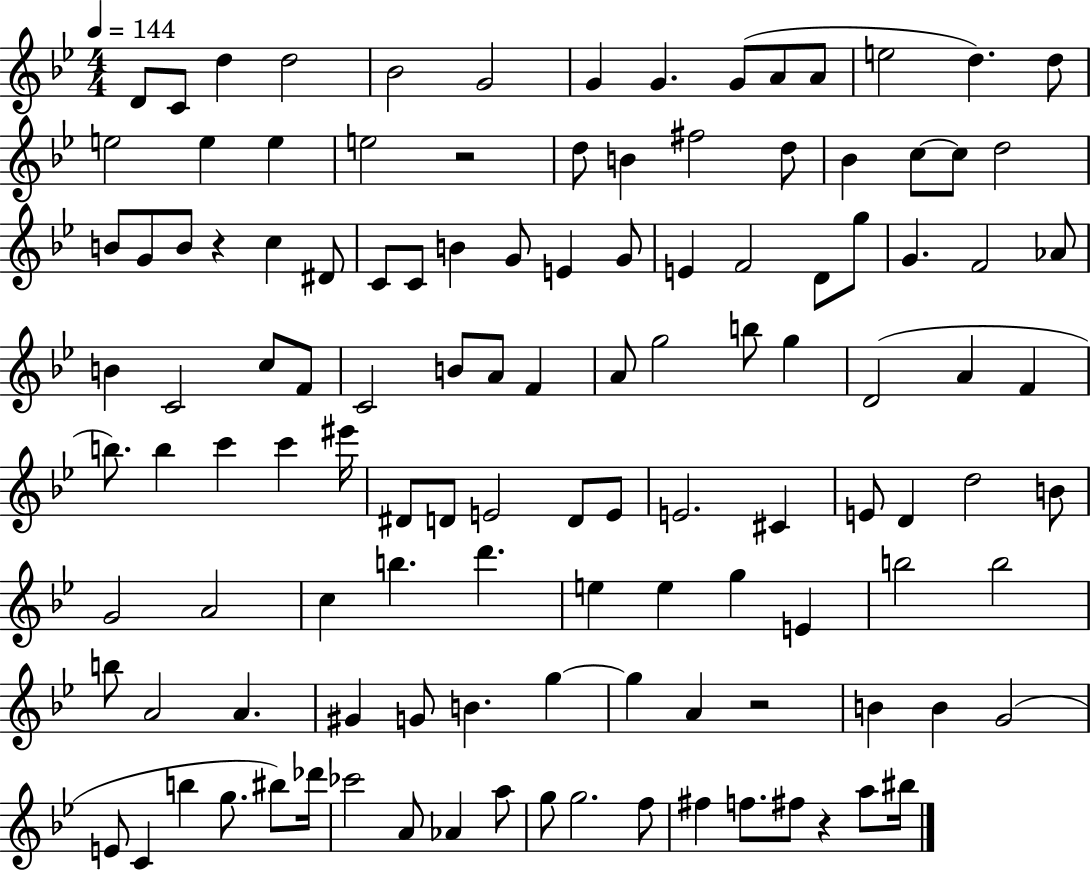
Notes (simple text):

D4/e C4/e D5/q D5/h Bb4/h G4/h G4/q G4/q. G4/e A4/e A4/e E5/h D5/q. D5/e E5/h E5/q E5/q E5/h R/h D5/e B4/q F#5/h D5/e Bb4/q C5/e C5/e D5/h B4/e G4/e B4/e R/q C5/q D#4/e C4/e C4/e B4/q G4/e E4/q G4/e E4/q F4/h D4/e G5/e G4/q. F4/h Ab4/e B4/q C4/h C5/e F4/e C4/h B4/e A4/e F4/q A4/e G5/h B5/e G5/q D4/h A4/q F4/q B5/e. B5/q C6/q C6/q E#6/s D#4/e D4/e E4/h D4/e E4/e E4/h. C#4/q E4/e D4/q D5/h B4/e G4/h A4/h C5/q B5/q. D6/q. E5/q E5/q G5/q E4/q B5/h B5/h B5/e A4/h A4/q. G#4/q G4/e B4/q. G5/q G5/q A4/q R/h B4/q B4/q G4/h E4/e C4/q B5/q G5/e. B#5/e Db6/s Cb6/h A4/e Ab4/q A5/e G5/e G5/h. F5/e F#5/q F5/e. F#5/e R/q A5/e B#5/s